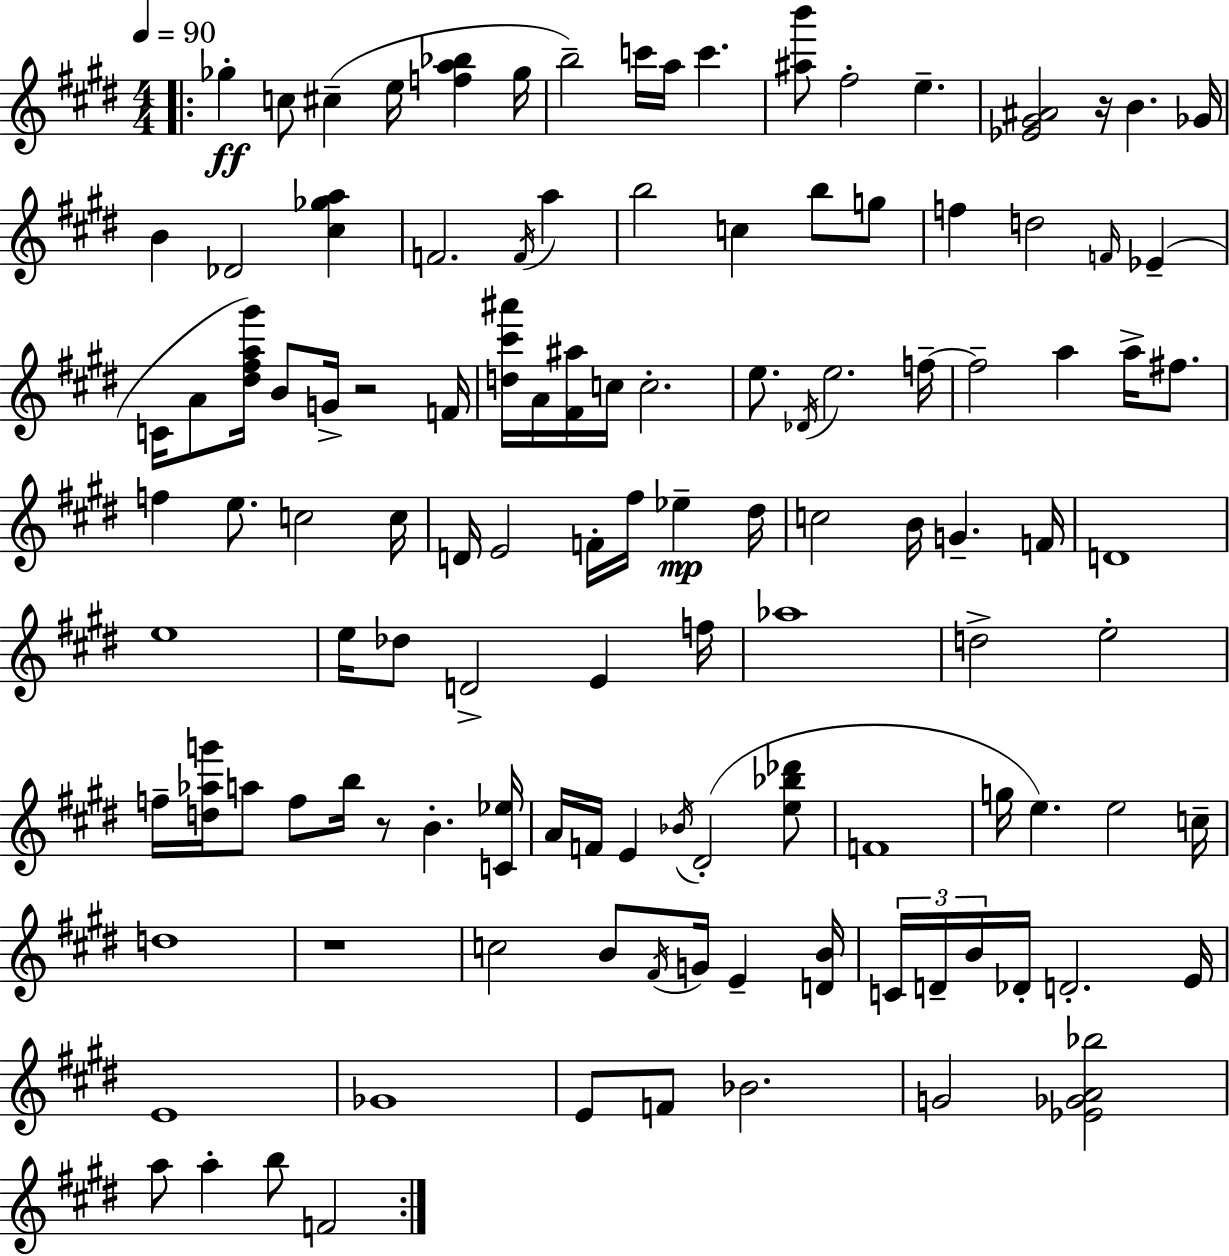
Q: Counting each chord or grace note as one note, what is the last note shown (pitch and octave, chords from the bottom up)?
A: F4